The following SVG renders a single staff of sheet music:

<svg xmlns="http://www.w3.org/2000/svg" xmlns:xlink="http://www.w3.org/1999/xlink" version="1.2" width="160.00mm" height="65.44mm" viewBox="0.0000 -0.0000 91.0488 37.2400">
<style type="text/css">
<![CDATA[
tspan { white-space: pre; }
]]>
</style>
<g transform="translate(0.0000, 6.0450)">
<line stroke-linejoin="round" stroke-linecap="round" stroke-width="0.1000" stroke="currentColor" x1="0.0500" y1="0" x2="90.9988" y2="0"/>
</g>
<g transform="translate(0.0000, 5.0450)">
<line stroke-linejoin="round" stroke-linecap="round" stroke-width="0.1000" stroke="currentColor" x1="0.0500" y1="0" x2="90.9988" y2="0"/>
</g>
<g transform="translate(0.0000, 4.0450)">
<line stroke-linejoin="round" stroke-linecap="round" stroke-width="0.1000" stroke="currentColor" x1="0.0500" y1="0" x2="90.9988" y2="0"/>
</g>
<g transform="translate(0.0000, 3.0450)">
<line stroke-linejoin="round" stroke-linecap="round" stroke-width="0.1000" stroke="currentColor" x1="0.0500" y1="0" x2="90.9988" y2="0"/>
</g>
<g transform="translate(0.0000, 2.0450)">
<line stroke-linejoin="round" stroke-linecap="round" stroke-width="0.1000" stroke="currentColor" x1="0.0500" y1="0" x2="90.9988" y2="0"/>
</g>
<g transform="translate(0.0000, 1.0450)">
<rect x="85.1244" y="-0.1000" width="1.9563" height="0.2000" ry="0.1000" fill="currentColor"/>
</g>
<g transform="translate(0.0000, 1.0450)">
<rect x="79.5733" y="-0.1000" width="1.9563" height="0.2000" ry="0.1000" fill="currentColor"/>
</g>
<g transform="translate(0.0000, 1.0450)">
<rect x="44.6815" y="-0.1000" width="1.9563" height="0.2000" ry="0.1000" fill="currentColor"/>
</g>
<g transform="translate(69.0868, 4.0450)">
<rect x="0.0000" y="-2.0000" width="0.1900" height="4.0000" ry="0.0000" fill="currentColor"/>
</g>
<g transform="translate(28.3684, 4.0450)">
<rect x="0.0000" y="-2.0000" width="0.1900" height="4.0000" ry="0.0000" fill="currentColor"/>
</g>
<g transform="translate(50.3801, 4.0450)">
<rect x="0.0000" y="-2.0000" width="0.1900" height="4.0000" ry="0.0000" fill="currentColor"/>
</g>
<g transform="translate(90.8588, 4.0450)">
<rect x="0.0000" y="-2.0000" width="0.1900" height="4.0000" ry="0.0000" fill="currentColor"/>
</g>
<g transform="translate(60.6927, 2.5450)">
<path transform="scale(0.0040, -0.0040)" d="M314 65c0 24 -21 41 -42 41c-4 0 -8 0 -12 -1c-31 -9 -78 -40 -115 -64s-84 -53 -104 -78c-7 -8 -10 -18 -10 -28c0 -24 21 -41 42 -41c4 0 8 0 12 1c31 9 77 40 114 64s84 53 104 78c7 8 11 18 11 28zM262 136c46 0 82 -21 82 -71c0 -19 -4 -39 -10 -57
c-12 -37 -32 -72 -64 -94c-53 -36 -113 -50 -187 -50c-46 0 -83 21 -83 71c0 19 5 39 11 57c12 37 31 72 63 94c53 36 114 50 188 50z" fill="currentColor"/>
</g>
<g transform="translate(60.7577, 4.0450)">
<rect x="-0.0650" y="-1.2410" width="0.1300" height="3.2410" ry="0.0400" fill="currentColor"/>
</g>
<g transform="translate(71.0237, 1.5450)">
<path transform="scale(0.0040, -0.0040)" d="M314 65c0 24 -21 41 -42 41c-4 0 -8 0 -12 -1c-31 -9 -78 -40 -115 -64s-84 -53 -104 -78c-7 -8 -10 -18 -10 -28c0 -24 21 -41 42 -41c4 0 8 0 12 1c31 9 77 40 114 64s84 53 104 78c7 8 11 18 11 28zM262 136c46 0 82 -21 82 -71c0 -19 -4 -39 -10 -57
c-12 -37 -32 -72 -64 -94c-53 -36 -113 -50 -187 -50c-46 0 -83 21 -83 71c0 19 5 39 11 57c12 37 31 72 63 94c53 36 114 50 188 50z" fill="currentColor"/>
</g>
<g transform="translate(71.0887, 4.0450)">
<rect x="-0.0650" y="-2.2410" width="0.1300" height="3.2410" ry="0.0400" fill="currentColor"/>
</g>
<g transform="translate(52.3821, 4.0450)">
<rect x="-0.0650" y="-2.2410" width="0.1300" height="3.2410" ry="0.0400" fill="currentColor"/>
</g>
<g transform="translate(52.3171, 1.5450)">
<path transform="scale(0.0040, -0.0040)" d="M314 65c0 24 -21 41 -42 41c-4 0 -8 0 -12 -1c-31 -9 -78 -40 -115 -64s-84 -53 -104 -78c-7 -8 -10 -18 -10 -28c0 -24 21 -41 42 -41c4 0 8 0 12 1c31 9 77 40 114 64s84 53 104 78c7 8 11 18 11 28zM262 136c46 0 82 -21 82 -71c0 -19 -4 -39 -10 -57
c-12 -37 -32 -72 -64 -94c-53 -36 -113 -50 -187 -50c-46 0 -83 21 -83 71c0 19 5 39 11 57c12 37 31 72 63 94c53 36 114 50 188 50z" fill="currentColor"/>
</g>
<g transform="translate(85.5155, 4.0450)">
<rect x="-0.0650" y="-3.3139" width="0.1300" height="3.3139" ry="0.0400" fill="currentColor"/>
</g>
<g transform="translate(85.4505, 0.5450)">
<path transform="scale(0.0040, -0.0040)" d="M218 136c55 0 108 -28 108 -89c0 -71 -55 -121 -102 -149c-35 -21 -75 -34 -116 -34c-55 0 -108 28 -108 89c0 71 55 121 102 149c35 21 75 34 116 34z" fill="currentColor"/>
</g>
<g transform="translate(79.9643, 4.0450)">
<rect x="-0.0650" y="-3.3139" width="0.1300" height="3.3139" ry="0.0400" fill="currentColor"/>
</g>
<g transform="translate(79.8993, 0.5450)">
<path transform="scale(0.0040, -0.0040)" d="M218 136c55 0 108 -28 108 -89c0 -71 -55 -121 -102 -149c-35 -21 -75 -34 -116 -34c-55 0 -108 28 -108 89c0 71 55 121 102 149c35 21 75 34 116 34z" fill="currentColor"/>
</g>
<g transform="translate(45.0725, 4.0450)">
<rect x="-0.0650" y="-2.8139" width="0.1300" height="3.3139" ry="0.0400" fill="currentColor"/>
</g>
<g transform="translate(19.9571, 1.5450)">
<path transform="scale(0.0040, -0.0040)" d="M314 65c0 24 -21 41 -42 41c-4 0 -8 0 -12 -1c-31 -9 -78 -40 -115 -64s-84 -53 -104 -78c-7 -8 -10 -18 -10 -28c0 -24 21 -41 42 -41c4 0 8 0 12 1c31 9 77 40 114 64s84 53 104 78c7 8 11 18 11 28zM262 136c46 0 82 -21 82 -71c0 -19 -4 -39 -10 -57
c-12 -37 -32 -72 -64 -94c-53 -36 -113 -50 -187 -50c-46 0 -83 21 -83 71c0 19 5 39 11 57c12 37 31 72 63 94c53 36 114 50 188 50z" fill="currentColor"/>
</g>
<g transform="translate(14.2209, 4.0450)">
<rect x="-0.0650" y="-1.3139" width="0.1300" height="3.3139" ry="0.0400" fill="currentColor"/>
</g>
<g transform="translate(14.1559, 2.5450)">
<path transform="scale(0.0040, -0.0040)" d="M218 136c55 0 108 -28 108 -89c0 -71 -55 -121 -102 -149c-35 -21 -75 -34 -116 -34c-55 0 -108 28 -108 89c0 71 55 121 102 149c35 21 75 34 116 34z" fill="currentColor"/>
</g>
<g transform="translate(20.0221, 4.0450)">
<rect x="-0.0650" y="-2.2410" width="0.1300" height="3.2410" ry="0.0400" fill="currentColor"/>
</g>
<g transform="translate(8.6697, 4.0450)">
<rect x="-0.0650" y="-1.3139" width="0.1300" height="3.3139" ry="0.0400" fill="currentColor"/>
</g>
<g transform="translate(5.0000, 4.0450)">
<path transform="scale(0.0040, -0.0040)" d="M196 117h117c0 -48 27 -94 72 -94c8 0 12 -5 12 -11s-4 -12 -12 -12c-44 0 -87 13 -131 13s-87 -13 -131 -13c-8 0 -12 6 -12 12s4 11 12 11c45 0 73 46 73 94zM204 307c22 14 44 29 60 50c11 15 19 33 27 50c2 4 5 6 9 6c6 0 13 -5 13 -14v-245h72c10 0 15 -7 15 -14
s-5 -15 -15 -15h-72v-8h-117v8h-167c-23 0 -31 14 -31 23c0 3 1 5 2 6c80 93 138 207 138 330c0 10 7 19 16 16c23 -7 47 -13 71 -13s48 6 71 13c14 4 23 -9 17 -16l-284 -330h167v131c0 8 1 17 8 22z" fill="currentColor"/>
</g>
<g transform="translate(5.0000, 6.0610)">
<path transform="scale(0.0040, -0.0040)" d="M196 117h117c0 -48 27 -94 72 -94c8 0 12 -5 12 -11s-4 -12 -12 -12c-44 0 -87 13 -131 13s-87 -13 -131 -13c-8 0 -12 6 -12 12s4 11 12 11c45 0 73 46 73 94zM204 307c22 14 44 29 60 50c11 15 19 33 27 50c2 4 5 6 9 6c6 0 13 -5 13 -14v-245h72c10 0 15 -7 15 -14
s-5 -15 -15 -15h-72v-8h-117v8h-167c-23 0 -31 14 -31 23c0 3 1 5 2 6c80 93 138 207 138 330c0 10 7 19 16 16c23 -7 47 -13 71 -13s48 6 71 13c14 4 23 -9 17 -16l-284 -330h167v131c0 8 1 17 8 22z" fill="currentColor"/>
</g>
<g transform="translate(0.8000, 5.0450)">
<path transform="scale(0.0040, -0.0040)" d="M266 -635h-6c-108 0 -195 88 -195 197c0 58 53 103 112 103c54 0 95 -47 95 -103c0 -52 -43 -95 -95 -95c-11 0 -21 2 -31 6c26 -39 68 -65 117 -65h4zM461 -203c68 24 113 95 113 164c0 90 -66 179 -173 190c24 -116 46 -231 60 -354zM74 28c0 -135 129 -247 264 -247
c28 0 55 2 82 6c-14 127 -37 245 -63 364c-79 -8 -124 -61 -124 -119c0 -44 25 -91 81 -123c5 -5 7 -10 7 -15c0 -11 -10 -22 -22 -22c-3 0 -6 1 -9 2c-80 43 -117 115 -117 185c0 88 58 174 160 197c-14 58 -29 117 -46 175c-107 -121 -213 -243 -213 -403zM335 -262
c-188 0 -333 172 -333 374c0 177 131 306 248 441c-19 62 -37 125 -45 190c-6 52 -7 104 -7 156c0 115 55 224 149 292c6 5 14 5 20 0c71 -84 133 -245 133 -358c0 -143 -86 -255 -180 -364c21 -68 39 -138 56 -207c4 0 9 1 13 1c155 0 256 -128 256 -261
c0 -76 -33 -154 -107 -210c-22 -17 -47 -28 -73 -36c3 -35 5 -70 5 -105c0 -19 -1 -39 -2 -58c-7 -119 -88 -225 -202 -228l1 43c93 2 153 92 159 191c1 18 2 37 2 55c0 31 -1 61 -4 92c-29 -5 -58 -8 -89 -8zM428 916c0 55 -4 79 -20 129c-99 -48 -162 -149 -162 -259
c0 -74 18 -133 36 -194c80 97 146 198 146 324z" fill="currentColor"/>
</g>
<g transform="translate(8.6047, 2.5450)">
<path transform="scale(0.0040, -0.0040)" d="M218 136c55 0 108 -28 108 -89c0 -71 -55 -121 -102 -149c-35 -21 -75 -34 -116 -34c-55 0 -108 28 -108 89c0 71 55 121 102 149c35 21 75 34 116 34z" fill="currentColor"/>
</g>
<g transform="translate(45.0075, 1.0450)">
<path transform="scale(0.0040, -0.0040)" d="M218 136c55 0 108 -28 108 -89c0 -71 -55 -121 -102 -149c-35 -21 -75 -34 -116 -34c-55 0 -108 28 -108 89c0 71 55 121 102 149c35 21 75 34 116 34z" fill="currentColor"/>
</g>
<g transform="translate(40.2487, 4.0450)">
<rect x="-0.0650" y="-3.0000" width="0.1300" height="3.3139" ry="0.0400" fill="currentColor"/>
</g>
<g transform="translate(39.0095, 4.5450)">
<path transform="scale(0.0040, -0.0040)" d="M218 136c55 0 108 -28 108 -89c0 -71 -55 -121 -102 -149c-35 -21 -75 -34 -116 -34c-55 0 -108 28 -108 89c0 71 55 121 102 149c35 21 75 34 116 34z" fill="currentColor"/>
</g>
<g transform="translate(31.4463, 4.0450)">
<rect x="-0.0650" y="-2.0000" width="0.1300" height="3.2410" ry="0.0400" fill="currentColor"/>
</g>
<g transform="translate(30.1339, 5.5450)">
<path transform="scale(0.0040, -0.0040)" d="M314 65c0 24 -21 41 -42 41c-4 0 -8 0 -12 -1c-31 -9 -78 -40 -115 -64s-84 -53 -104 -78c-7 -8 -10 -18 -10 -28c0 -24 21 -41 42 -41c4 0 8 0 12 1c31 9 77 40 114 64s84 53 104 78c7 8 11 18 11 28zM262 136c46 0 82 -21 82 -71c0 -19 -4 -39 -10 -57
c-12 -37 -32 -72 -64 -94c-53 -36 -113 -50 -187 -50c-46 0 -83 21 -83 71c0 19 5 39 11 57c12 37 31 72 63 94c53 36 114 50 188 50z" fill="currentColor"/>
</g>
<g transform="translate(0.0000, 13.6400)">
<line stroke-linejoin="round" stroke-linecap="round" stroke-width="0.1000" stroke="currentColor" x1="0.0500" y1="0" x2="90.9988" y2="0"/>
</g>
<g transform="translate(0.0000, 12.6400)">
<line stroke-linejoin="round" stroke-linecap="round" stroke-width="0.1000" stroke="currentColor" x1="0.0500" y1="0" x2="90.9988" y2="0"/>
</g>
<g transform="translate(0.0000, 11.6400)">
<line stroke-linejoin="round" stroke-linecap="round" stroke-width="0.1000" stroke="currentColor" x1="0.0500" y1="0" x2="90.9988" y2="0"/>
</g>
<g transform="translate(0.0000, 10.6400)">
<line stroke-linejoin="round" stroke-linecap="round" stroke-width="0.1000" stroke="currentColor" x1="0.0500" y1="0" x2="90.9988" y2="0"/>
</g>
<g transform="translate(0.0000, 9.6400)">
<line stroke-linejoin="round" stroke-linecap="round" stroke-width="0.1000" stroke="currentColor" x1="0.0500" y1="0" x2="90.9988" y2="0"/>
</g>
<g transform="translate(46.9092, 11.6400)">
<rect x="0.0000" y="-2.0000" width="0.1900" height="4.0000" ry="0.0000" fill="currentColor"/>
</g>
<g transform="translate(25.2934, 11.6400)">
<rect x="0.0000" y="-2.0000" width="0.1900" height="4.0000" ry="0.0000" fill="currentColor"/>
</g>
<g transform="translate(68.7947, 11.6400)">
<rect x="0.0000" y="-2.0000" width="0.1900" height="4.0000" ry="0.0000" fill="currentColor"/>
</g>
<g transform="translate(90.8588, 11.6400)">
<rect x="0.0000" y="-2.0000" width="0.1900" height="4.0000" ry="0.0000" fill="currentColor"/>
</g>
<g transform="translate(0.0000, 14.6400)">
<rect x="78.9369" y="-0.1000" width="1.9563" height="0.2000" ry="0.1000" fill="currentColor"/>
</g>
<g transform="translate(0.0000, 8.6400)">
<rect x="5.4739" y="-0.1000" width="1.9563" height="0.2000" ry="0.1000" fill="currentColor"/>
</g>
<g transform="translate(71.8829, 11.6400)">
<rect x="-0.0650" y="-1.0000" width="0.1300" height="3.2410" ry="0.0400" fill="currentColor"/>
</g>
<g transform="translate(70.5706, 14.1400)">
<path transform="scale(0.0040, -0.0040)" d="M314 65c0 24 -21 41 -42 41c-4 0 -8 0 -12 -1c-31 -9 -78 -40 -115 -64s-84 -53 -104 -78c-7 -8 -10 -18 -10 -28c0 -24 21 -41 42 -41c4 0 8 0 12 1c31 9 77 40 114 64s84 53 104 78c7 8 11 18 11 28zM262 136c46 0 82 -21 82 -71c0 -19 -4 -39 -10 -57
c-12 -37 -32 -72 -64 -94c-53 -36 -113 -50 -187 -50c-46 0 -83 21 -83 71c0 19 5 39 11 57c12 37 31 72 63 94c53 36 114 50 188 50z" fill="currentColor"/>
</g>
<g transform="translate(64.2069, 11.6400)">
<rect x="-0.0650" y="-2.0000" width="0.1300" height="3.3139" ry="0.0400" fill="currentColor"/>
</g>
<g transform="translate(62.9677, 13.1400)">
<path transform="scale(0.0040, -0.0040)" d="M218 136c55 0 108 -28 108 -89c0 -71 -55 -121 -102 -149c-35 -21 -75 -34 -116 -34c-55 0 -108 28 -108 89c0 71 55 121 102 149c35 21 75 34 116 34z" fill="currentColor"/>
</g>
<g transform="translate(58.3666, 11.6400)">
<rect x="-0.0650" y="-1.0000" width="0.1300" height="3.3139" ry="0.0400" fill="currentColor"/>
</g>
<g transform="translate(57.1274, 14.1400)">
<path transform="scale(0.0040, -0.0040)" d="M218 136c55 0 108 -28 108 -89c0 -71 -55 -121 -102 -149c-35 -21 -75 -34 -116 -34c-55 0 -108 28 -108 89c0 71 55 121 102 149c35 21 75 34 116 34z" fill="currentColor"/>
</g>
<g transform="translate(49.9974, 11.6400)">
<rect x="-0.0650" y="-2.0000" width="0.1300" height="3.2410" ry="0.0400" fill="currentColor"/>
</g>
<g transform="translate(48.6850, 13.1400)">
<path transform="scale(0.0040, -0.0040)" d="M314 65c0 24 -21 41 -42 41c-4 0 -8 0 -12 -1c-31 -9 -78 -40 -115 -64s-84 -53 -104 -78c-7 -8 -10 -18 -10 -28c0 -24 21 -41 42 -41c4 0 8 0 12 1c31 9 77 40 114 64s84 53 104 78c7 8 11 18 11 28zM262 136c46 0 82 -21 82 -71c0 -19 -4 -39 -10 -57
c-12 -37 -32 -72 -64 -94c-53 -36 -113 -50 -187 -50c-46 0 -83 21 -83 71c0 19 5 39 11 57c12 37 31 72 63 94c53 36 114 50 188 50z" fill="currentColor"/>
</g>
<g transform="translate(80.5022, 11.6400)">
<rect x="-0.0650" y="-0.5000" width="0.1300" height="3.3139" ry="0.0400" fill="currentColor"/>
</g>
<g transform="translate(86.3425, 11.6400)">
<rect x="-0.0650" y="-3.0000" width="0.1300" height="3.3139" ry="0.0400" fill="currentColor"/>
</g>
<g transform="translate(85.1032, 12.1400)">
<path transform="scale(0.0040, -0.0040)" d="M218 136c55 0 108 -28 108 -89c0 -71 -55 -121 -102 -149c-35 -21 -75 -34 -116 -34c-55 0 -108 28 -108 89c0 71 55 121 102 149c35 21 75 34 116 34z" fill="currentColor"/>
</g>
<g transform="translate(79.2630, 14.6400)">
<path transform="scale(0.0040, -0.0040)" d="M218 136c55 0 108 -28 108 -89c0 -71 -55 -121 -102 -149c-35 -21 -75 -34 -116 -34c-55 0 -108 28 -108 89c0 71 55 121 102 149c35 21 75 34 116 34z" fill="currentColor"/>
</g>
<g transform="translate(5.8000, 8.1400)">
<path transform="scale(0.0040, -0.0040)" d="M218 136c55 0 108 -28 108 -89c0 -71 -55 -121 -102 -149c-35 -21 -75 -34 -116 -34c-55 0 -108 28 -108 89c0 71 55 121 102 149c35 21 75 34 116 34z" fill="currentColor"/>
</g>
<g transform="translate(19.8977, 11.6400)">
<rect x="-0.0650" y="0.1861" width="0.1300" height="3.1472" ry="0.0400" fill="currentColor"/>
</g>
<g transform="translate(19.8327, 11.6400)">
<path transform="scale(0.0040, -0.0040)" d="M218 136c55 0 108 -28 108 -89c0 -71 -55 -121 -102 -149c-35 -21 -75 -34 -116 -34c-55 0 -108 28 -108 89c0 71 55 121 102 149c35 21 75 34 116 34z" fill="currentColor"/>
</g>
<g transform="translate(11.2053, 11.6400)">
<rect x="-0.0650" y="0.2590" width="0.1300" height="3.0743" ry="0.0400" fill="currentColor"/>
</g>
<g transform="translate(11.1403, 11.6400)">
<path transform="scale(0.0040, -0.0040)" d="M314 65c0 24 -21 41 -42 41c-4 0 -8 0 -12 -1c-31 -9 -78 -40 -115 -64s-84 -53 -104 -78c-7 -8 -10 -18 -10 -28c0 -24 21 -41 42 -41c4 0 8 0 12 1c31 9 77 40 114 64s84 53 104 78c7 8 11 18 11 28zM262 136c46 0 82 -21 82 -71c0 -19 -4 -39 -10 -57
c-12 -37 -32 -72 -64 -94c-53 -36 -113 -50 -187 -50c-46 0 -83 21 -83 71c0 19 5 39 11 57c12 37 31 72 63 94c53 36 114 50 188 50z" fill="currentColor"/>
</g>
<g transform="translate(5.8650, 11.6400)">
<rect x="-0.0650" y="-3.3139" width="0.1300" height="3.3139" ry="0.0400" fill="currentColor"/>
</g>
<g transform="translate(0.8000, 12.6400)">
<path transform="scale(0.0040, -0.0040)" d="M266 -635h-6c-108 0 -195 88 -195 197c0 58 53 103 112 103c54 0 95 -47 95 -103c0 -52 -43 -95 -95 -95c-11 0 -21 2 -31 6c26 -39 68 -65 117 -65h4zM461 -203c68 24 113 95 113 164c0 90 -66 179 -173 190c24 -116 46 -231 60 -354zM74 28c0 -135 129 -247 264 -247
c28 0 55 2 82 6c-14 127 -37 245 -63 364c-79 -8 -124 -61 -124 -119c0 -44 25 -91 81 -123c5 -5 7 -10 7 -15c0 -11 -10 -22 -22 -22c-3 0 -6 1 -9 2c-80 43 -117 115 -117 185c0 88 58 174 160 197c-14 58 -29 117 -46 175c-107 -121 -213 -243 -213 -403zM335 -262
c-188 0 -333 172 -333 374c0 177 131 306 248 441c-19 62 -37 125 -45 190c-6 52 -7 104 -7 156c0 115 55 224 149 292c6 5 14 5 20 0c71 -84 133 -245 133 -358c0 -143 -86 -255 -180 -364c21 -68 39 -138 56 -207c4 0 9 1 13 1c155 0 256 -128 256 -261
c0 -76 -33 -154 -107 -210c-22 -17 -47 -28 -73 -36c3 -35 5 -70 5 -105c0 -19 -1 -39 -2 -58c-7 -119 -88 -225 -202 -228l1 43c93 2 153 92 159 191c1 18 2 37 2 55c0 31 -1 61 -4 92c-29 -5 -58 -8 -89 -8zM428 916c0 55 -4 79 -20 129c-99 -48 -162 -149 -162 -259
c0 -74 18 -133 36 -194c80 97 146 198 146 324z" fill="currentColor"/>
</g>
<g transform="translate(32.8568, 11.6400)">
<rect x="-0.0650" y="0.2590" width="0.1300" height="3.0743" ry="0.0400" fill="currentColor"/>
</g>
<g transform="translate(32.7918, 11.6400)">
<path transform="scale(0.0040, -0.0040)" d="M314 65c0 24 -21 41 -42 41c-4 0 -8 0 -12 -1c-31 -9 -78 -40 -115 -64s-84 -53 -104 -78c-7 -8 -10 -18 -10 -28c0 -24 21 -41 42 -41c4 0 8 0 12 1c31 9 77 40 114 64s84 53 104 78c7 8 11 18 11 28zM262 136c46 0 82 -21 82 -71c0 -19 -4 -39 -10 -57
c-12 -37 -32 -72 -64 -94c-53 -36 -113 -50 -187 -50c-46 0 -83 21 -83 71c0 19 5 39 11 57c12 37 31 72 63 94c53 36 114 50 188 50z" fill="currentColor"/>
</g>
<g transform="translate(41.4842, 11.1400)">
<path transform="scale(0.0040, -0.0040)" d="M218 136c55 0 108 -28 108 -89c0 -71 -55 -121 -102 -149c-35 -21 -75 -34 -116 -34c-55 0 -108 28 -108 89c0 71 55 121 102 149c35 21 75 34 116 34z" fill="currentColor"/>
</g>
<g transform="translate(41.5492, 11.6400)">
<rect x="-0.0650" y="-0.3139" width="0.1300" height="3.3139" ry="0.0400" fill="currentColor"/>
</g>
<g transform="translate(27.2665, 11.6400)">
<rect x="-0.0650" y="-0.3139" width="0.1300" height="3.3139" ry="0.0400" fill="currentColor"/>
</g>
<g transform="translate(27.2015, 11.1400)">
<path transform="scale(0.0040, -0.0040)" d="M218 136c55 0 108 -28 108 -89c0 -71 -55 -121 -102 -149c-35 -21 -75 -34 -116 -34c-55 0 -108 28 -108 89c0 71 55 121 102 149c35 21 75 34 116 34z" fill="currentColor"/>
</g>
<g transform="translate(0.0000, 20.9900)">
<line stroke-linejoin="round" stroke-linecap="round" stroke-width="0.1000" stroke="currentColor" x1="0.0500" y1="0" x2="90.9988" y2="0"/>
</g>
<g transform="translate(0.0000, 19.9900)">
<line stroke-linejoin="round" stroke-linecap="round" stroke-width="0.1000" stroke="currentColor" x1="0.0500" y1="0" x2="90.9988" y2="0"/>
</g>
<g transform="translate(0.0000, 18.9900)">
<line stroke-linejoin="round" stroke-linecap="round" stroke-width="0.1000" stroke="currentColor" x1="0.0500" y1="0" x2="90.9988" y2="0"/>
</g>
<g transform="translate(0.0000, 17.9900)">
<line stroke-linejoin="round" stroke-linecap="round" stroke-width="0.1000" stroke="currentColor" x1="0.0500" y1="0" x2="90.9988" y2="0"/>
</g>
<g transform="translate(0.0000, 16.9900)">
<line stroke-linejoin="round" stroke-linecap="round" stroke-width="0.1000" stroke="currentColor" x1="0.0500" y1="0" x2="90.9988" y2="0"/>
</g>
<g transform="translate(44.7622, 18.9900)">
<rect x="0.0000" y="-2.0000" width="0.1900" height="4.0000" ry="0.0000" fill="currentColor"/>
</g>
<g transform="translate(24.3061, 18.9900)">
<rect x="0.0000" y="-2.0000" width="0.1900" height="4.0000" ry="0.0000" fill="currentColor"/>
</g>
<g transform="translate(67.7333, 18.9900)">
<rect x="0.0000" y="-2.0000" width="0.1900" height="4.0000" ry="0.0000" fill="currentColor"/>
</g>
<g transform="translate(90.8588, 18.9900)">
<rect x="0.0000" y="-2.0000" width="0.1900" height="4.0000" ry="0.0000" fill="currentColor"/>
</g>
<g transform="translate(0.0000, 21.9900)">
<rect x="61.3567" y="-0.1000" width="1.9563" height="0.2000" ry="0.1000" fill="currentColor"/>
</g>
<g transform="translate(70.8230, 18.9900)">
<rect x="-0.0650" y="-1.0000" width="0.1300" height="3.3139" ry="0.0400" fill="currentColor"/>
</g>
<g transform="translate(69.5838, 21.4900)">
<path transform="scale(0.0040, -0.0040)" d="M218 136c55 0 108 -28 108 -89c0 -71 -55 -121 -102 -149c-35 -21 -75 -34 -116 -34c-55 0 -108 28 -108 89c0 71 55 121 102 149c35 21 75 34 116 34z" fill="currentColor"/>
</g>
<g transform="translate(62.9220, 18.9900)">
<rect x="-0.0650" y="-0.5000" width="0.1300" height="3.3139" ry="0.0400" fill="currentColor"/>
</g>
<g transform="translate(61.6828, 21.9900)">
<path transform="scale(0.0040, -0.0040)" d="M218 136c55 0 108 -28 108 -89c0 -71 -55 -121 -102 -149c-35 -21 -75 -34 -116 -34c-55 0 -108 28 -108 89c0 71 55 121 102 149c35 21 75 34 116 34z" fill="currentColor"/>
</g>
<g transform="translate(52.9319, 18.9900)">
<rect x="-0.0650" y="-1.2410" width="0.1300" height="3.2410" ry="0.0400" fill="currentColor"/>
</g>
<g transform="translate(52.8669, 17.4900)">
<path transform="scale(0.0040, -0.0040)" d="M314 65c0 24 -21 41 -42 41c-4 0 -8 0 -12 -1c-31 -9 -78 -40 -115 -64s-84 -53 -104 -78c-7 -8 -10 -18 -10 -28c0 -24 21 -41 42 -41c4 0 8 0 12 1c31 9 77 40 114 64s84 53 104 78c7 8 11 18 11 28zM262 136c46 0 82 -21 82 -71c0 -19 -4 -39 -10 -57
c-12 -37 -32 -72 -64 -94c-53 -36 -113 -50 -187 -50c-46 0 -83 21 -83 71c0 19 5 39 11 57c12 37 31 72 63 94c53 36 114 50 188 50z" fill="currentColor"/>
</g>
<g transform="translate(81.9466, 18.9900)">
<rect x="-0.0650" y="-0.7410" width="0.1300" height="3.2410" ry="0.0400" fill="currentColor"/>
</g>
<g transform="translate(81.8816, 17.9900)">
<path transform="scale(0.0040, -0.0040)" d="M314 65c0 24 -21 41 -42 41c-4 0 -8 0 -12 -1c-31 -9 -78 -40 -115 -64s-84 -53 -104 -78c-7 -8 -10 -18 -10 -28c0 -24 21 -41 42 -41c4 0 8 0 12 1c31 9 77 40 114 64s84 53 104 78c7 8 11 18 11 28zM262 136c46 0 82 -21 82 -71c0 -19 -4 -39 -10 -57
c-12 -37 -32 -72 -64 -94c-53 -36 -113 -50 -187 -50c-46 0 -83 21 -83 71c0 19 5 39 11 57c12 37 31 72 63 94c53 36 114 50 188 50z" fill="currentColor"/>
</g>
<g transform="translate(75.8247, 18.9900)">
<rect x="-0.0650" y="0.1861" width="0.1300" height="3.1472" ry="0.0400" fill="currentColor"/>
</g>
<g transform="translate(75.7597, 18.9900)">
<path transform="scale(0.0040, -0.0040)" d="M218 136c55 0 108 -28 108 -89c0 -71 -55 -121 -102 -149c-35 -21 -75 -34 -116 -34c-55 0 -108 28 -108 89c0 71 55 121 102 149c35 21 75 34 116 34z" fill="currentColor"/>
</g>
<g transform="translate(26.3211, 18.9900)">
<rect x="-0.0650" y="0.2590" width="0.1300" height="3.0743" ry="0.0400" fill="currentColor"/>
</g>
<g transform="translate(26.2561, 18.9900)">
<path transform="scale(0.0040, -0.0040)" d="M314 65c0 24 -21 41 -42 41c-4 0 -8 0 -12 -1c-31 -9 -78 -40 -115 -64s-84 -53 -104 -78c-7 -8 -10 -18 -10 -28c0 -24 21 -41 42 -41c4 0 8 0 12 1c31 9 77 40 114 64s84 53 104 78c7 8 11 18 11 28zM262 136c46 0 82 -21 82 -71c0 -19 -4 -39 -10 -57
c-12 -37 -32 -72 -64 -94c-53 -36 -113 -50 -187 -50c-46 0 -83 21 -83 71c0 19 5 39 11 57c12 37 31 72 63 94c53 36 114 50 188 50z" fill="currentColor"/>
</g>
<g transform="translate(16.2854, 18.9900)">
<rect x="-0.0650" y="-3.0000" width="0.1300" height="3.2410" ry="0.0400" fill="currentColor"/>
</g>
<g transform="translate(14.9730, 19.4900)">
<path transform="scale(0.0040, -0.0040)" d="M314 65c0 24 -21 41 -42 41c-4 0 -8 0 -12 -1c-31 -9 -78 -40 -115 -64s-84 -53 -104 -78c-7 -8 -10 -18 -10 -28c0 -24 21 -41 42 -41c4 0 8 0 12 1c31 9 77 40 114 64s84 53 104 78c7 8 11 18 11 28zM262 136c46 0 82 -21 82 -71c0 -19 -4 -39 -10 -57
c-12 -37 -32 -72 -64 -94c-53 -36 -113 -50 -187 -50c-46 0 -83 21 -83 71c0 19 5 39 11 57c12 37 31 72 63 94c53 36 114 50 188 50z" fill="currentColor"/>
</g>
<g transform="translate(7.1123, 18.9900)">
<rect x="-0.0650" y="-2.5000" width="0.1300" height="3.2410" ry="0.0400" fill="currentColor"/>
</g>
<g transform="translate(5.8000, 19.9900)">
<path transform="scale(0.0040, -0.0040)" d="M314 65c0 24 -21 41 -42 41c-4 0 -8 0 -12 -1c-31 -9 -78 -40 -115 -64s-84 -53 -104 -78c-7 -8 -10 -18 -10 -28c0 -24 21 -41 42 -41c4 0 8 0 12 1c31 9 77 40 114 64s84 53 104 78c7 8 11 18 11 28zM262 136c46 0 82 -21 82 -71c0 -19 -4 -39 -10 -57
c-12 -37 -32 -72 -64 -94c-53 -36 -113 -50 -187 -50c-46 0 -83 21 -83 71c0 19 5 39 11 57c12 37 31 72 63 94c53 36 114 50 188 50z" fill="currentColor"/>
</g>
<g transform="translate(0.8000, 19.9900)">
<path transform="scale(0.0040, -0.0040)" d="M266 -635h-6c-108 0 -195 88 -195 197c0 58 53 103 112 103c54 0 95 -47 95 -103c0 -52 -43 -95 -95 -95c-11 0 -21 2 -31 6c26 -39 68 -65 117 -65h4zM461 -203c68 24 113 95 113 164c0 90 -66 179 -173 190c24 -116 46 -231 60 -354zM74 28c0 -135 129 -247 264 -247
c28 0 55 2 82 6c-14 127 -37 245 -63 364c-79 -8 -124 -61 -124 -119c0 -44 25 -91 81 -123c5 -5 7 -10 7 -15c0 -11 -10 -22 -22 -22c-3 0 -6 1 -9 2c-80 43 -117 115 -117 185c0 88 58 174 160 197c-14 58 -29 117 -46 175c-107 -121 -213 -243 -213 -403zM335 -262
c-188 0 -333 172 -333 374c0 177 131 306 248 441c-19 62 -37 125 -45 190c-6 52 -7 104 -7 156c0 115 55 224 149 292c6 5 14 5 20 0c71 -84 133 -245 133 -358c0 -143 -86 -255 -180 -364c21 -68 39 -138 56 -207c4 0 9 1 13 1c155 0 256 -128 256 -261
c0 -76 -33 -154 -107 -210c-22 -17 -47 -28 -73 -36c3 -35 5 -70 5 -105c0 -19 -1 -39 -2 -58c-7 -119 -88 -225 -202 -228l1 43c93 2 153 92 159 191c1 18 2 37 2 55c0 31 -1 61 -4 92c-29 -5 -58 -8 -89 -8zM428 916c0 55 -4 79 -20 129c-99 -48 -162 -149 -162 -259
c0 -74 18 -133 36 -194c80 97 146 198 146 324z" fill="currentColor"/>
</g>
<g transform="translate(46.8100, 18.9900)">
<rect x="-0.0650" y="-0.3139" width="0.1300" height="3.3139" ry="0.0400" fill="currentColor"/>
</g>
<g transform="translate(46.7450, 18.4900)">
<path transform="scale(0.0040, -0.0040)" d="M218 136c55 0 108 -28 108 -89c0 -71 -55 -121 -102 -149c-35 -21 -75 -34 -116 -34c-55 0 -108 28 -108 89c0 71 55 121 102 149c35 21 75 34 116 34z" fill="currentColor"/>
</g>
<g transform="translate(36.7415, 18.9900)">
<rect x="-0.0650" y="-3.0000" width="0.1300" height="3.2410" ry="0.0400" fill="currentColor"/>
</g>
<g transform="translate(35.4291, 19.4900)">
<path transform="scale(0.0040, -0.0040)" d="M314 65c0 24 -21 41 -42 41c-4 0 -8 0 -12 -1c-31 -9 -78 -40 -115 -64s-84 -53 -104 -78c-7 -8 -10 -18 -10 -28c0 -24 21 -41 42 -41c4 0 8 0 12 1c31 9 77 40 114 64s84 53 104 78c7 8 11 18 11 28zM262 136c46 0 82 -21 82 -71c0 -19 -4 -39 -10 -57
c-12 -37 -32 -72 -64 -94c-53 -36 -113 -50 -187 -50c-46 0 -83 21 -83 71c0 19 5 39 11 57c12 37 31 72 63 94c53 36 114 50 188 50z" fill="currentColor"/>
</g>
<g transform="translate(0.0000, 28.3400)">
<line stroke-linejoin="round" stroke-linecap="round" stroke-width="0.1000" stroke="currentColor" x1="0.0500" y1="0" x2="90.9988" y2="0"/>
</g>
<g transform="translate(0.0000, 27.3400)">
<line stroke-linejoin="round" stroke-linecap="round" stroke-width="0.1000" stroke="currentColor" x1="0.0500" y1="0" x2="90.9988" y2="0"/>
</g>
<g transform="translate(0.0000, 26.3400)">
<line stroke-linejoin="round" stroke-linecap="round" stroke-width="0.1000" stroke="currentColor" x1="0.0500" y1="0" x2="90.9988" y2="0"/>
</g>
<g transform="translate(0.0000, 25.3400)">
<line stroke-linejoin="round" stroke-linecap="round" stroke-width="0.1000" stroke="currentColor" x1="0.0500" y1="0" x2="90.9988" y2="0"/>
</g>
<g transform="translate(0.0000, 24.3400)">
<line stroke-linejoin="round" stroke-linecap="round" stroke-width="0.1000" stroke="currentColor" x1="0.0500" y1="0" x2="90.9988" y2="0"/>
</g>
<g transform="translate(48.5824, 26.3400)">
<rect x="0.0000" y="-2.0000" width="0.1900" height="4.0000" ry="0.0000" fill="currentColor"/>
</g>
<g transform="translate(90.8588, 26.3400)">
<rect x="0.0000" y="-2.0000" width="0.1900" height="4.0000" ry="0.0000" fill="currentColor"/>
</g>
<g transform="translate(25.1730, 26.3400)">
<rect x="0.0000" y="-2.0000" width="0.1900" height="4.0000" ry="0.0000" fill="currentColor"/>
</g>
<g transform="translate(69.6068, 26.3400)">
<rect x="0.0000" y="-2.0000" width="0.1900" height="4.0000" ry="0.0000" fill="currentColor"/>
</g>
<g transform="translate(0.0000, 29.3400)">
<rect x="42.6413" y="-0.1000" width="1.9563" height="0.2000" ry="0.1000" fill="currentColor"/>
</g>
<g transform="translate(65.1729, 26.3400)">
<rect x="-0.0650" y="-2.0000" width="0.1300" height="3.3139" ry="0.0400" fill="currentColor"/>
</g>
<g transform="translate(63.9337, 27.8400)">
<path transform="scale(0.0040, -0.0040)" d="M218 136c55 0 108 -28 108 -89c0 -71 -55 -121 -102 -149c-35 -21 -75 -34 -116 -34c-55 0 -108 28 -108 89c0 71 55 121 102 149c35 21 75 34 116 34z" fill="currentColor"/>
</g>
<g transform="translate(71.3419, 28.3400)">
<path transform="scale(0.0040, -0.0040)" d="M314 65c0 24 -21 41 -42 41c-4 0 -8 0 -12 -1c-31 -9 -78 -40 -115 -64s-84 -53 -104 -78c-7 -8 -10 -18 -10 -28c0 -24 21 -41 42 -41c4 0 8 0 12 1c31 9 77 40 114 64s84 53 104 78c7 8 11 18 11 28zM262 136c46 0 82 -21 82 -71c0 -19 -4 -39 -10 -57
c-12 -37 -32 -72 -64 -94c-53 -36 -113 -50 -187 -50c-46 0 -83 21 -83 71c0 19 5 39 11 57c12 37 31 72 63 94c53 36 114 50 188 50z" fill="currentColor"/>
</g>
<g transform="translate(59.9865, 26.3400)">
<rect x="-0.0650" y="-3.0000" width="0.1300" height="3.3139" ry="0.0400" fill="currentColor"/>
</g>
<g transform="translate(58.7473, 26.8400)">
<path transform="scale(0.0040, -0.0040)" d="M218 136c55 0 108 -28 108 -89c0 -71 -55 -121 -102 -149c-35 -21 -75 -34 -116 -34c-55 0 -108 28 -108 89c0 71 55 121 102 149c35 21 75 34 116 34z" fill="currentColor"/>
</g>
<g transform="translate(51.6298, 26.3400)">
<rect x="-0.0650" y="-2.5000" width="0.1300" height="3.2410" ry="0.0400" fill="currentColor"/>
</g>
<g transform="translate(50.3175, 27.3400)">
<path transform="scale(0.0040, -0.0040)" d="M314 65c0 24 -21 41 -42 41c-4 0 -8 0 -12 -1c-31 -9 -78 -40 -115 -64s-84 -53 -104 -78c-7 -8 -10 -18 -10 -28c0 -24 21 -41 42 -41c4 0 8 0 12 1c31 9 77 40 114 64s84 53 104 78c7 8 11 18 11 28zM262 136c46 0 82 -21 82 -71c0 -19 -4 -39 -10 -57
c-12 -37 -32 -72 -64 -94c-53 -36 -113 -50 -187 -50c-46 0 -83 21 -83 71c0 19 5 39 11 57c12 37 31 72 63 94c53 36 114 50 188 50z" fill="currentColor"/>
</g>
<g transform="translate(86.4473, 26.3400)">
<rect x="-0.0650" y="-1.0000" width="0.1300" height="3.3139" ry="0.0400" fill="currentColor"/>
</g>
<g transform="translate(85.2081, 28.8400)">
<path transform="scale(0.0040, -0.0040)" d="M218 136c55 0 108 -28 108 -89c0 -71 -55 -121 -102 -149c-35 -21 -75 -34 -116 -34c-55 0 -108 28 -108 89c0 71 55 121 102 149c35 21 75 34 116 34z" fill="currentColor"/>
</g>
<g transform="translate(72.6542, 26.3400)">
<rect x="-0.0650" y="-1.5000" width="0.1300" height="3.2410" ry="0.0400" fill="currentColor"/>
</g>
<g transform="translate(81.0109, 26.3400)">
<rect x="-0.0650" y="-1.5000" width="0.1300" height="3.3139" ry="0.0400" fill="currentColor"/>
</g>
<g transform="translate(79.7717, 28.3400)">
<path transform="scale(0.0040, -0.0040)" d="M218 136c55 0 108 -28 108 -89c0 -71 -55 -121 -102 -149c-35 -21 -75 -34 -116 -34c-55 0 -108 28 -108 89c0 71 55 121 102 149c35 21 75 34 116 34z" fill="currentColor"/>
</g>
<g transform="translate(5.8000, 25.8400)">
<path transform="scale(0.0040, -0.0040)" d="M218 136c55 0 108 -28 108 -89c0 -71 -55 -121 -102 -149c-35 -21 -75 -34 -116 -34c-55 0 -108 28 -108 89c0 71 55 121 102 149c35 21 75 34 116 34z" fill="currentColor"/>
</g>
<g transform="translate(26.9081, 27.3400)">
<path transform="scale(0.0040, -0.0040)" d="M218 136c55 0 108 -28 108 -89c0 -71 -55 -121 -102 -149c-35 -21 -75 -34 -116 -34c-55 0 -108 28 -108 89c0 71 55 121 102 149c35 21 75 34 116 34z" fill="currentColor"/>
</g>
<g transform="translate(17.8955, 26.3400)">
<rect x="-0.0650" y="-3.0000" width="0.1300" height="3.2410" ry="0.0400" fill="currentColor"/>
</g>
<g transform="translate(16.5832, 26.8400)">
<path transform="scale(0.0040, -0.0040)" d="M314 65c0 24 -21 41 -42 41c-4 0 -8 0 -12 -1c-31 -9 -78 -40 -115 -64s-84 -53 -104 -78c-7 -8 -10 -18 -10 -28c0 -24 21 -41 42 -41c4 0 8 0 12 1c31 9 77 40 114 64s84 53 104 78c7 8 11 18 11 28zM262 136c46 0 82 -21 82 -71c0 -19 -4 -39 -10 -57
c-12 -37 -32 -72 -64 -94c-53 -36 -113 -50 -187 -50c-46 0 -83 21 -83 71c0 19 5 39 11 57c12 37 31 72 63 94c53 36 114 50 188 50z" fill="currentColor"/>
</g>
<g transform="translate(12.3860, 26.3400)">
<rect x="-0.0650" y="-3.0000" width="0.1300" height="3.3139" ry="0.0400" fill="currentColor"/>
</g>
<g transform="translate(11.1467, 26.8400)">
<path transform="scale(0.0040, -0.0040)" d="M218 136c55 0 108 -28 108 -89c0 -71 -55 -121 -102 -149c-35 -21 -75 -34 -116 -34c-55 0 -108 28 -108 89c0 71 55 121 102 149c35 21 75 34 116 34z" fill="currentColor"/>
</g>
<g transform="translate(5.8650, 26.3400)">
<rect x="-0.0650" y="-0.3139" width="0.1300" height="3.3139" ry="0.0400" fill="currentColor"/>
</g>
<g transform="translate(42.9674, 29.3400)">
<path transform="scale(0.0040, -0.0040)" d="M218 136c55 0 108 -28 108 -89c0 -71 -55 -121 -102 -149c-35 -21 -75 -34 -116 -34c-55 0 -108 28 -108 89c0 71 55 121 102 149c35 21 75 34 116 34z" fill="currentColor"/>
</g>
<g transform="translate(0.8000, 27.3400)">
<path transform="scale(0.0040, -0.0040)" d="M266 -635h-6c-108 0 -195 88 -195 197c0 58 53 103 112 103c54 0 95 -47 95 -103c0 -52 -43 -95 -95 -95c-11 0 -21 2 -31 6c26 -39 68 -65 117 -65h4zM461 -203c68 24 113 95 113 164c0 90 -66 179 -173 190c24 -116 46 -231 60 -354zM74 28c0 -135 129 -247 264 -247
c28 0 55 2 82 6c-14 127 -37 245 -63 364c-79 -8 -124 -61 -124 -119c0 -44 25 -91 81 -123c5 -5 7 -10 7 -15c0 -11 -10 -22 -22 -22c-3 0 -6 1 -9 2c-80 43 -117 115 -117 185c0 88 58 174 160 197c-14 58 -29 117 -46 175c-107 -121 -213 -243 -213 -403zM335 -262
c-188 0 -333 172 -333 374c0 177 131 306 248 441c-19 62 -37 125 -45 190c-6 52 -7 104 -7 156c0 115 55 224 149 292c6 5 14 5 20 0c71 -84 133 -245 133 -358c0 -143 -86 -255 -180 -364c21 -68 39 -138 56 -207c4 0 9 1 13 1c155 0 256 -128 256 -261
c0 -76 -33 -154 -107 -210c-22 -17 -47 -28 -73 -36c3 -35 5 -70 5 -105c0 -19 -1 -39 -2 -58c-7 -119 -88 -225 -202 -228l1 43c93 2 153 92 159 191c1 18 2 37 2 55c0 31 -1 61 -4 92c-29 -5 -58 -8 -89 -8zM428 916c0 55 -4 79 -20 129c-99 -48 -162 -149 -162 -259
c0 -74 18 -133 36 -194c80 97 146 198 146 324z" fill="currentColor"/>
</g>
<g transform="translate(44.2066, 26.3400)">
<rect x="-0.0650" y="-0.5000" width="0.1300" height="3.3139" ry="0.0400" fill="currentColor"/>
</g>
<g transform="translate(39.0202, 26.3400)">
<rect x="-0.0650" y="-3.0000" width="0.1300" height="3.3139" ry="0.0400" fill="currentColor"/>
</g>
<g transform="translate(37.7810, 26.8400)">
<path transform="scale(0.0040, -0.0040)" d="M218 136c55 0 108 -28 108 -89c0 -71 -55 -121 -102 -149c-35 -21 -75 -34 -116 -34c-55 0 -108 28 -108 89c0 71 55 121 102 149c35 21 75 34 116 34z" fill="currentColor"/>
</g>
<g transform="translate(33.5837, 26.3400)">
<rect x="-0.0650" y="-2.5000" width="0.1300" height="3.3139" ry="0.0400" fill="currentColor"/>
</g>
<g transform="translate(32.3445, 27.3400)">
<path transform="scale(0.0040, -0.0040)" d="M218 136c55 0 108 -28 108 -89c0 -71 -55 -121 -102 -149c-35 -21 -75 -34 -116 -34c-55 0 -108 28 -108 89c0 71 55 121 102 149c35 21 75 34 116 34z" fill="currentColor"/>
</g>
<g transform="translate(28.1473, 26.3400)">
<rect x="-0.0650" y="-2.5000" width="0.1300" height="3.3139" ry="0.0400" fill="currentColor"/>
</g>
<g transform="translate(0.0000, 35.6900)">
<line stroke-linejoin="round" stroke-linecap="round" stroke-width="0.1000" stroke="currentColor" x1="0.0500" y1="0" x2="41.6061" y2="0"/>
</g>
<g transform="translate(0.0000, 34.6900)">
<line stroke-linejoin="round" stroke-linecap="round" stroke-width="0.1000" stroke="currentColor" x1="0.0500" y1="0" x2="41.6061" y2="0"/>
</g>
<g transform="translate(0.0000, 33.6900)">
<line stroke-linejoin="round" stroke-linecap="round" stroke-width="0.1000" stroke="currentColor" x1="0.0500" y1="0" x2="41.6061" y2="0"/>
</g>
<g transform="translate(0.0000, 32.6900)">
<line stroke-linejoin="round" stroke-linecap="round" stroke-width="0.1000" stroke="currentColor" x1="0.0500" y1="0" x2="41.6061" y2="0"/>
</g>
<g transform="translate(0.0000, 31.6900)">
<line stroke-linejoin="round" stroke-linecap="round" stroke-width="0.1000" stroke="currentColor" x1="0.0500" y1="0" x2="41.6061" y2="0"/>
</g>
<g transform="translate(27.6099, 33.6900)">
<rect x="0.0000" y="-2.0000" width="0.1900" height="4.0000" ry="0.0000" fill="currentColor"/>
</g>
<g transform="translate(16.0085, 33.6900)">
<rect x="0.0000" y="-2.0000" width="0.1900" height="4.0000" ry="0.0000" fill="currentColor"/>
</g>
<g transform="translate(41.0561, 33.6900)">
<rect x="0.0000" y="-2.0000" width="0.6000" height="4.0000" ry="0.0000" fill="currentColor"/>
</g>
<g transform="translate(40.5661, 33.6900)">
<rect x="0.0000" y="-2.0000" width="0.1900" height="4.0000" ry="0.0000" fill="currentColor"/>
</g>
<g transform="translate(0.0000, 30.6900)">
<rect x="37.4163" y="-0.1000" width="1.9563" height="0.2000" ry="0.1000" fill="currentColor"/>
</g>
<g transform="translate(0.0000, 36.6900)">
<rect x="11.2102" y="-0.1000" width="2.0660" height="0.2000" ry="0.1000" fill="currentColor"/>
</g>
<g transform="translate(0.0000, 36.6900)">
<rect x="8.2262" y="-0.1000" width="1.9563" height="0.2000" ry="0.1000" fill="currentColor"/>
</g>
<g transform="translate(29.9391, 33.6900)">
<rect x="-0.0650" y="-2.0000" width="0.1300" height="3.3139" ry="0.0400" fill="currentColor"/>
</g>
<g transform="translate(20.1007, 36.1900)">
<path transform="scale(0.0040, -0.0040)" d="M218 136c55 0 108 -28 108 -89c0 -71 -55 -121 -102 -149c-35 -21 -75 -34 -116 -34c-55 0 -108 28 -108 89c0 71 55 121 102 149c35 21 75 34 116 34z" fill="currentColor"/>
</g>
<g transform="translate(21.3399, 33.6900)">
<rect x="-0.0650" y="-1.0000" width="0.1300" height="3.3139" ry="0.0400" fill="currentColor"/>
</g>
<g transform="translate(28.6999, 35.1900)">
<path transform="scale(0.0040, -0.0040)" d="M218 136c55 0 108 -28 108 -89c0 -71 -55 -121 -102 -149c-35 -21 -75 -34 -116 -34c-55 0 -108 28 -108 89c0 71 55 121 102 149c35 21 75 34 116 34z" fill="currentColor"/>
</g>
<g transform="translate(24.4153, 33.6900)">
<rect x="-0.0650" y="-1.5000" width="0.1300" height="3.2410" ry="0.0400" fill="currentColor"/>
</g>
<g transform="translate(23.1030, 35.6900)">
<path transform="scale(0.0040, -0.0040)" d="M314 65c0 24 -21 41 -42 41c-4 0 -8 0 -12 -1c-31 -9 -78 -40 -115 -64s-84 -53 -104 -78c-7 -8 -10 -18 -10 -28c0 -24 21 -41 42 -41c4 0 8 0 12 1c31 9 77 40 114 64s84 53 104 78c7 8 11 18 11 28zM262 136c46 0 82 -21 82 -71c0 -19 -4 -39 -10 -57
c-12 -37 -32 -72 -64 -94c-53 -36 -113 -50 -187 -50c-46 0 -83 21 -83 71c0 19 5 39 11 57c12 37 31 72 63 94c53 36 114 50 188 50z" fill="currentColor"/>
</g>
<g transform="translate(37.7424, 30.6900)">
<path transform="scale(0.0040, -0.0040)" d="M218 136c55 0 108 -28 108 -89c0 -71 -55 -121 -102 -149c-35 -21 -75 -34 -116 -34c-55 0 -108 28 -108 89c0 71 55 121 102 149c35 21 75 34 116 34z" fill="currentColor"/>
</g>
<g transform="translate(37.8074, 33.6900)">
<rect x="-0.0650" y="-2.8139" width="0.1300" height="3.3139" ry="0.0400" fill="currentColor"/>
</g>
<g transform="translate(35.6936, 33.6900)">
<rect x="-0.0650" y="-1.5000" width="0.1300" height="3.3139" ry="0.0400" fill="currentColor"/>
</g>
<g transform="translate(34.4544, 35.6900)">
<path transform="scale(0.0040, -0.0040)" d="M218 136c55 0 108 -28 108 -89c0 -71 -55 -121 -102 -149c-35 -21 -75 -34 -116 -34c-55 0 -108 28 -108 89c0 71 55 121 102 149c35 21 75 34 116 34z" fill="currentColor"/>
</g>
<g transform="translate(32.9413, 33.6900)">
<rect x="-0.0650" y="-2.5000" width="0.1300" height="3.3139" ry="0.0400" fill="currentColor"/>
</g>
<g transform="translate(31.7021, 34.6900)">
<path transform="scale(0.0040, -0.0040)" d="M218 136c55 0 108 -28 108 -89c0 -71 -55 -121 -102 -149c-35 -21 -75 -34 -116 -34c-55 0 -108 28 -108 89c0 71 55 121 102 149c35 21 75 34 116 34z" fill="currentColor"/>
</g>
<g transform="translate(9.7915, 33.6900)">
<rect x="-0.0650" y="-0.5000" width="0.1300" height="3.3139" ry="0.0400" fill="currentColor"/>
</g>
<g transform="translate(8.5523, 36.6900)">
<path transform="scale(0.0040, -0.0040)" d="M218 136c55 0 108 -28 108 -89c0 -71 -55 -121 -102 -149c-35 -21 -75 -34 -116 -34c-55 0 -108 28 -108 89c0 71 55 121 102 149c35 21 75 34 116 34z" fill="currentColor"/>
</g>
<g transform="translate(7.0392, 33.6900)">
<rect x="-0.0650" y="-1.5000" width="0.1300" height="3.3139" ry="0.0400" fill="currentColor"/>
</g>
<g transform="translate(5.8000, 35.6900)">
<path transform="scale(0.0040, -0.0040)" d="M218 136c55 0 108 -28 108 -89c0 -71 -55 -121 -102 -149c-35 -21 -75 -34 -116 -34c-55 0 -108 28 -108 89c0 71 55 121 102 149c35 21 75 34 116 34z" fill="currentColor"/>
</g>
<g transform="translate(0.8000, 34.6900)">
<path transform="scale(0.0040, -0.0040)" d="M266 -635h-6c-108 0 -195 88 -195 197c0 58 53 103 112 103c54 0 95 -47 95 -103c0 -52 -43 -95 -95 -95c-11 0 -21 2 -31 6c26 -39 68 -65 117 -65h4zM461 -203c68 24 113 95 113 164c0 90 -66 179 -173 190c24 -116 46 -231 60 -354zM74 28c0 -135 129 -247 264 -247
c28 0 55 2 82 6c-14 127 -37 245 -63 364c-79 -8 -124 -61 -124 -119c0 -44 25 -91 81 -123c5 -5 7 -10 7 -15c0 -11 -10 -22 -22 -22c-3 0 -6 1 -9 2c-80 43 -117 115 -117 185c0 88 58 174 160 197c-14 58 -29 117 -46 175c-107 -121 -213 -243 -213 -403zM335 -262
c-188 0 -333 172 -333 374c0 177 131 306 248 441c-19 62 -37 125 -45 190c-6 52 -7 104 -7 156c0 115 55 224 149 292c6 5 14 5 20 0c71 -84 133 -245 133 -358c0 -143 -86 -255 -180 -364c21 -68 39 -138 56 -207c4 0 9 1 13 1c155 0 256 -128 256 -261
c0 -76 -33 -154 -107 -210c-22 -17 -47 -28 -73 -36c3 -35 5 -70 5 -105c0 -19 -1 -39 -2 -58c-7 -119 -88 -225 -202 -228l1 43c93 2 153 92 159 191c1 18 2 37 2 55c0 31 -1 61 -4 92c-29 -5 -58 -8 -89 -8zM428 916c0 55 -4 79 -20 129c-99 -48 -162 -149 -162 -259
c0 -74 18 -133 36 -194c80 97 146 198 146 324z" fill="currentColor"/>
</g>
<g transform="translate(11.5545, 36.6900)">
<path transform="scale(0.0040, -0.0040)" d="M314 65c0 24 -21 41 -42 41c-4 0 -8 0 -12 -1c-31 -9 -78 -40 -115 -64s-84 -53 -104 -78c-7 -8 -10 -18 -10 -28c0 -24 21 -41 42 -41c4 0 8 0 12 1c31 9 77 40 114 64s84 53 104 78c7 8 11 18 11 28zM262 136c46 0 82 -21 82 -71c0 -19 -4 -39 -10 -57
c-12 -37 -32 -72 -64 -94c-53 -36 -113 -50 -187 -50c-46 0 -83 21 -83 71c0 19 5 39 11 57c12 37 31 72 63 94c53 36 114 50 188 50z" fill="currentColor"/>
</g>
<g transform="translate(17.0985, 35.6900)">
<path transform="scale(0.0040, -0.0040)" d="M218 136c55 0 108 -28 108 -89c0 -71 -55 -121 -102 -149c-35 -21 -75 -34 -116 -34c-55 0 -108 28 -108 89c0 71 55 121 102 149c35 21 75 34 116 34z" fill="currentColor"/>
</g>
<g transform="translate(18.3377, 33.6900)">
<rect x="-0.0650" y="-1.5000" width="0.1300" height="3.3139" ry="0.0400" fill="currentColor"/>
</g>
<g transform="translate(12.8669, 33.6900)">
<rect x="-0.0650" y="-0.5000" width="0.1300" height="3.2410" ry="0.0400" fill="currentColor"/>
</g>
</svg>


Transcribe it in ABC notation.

X:1
T:
M:4/4
L:1/8
K:C
e2 e2 g4 | F4 A2 a2 | g4 e4 | g4 b2 b2 |
b2 B4 B2 | c2 B4 c2 | F4 D2 F2 | D4 C2 A2 |
G4 A4 | B4 A4 | c2 e4 C2 | D2 B2 d4 |
c2 A2 A4 | G2 G2 A2 C2 | G4 A2 F2 | E4 E2 D2 |
E2 C2 C4 | E2 D2 E4 | F2 G2 E2 a2 |]